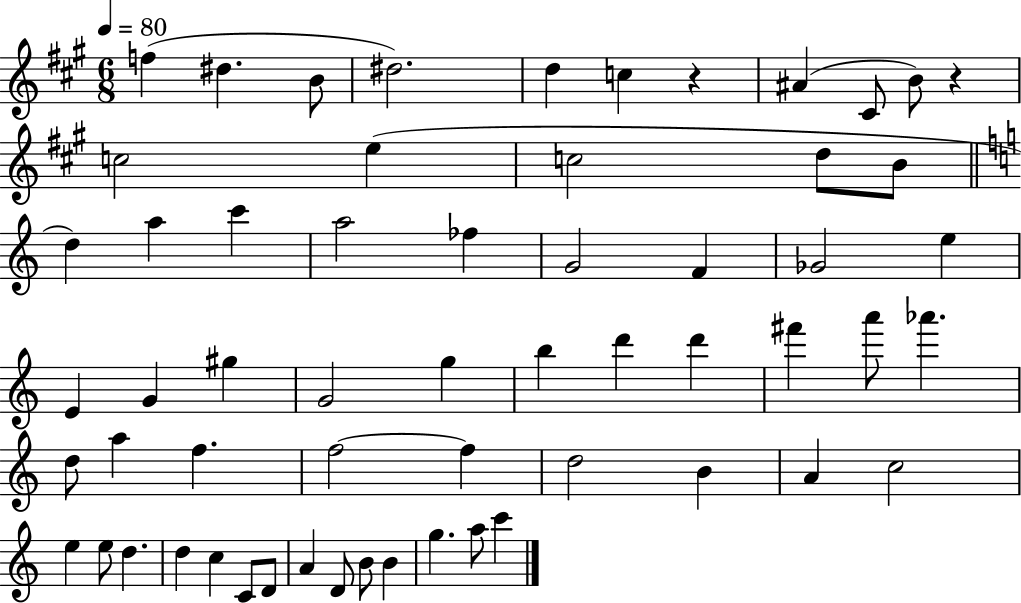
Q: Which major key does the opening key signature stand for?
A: A major